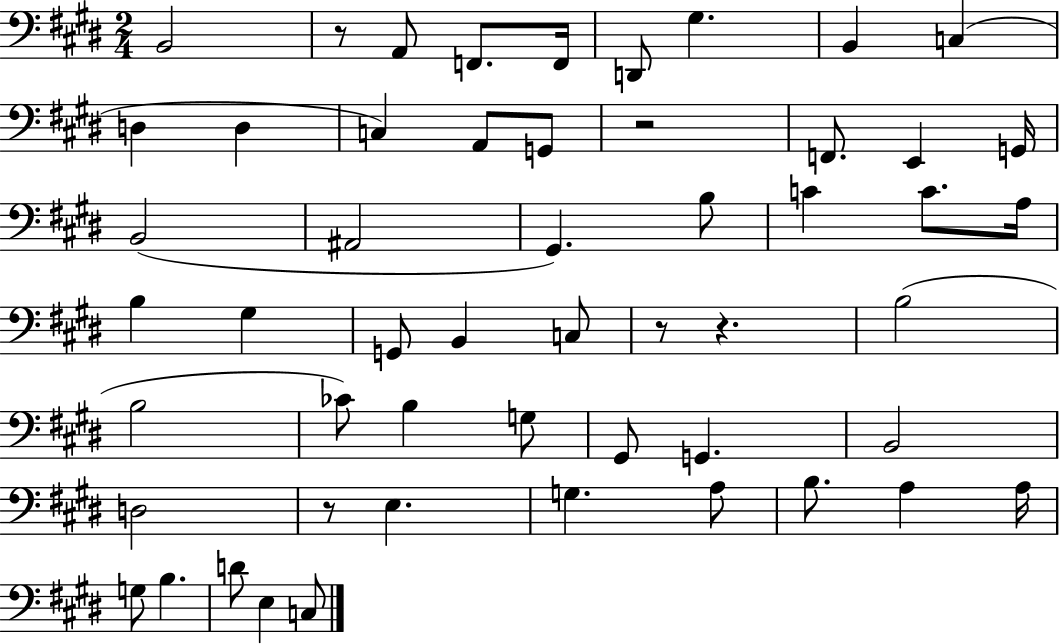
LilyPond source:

{
  \clef bass
  \numericTimeSignature
  \time 2/4
  \key e \major
  b,2 | r8 a,8 f,8. f,16 | d,8 gis4. | b,4 c4( | \break d4 d4 | c4) a,8 g,8 | r2 | f,8. e,4 g,16 | \break b,2( | ais,2 | gis,4.) b8 | c'4 c'8. a16 | \break b4 gis4 | g,8 b,4 c8 | r8 r4. | b2( | \break b2 | ces'8) b4 g8 | gis,8 g,4. | b,2 | \break d2 | r8 e4. | g4. a8 | b8. a4 a16 | \break g8 b4. | d'8 e4 c8 | \bar "|."
}